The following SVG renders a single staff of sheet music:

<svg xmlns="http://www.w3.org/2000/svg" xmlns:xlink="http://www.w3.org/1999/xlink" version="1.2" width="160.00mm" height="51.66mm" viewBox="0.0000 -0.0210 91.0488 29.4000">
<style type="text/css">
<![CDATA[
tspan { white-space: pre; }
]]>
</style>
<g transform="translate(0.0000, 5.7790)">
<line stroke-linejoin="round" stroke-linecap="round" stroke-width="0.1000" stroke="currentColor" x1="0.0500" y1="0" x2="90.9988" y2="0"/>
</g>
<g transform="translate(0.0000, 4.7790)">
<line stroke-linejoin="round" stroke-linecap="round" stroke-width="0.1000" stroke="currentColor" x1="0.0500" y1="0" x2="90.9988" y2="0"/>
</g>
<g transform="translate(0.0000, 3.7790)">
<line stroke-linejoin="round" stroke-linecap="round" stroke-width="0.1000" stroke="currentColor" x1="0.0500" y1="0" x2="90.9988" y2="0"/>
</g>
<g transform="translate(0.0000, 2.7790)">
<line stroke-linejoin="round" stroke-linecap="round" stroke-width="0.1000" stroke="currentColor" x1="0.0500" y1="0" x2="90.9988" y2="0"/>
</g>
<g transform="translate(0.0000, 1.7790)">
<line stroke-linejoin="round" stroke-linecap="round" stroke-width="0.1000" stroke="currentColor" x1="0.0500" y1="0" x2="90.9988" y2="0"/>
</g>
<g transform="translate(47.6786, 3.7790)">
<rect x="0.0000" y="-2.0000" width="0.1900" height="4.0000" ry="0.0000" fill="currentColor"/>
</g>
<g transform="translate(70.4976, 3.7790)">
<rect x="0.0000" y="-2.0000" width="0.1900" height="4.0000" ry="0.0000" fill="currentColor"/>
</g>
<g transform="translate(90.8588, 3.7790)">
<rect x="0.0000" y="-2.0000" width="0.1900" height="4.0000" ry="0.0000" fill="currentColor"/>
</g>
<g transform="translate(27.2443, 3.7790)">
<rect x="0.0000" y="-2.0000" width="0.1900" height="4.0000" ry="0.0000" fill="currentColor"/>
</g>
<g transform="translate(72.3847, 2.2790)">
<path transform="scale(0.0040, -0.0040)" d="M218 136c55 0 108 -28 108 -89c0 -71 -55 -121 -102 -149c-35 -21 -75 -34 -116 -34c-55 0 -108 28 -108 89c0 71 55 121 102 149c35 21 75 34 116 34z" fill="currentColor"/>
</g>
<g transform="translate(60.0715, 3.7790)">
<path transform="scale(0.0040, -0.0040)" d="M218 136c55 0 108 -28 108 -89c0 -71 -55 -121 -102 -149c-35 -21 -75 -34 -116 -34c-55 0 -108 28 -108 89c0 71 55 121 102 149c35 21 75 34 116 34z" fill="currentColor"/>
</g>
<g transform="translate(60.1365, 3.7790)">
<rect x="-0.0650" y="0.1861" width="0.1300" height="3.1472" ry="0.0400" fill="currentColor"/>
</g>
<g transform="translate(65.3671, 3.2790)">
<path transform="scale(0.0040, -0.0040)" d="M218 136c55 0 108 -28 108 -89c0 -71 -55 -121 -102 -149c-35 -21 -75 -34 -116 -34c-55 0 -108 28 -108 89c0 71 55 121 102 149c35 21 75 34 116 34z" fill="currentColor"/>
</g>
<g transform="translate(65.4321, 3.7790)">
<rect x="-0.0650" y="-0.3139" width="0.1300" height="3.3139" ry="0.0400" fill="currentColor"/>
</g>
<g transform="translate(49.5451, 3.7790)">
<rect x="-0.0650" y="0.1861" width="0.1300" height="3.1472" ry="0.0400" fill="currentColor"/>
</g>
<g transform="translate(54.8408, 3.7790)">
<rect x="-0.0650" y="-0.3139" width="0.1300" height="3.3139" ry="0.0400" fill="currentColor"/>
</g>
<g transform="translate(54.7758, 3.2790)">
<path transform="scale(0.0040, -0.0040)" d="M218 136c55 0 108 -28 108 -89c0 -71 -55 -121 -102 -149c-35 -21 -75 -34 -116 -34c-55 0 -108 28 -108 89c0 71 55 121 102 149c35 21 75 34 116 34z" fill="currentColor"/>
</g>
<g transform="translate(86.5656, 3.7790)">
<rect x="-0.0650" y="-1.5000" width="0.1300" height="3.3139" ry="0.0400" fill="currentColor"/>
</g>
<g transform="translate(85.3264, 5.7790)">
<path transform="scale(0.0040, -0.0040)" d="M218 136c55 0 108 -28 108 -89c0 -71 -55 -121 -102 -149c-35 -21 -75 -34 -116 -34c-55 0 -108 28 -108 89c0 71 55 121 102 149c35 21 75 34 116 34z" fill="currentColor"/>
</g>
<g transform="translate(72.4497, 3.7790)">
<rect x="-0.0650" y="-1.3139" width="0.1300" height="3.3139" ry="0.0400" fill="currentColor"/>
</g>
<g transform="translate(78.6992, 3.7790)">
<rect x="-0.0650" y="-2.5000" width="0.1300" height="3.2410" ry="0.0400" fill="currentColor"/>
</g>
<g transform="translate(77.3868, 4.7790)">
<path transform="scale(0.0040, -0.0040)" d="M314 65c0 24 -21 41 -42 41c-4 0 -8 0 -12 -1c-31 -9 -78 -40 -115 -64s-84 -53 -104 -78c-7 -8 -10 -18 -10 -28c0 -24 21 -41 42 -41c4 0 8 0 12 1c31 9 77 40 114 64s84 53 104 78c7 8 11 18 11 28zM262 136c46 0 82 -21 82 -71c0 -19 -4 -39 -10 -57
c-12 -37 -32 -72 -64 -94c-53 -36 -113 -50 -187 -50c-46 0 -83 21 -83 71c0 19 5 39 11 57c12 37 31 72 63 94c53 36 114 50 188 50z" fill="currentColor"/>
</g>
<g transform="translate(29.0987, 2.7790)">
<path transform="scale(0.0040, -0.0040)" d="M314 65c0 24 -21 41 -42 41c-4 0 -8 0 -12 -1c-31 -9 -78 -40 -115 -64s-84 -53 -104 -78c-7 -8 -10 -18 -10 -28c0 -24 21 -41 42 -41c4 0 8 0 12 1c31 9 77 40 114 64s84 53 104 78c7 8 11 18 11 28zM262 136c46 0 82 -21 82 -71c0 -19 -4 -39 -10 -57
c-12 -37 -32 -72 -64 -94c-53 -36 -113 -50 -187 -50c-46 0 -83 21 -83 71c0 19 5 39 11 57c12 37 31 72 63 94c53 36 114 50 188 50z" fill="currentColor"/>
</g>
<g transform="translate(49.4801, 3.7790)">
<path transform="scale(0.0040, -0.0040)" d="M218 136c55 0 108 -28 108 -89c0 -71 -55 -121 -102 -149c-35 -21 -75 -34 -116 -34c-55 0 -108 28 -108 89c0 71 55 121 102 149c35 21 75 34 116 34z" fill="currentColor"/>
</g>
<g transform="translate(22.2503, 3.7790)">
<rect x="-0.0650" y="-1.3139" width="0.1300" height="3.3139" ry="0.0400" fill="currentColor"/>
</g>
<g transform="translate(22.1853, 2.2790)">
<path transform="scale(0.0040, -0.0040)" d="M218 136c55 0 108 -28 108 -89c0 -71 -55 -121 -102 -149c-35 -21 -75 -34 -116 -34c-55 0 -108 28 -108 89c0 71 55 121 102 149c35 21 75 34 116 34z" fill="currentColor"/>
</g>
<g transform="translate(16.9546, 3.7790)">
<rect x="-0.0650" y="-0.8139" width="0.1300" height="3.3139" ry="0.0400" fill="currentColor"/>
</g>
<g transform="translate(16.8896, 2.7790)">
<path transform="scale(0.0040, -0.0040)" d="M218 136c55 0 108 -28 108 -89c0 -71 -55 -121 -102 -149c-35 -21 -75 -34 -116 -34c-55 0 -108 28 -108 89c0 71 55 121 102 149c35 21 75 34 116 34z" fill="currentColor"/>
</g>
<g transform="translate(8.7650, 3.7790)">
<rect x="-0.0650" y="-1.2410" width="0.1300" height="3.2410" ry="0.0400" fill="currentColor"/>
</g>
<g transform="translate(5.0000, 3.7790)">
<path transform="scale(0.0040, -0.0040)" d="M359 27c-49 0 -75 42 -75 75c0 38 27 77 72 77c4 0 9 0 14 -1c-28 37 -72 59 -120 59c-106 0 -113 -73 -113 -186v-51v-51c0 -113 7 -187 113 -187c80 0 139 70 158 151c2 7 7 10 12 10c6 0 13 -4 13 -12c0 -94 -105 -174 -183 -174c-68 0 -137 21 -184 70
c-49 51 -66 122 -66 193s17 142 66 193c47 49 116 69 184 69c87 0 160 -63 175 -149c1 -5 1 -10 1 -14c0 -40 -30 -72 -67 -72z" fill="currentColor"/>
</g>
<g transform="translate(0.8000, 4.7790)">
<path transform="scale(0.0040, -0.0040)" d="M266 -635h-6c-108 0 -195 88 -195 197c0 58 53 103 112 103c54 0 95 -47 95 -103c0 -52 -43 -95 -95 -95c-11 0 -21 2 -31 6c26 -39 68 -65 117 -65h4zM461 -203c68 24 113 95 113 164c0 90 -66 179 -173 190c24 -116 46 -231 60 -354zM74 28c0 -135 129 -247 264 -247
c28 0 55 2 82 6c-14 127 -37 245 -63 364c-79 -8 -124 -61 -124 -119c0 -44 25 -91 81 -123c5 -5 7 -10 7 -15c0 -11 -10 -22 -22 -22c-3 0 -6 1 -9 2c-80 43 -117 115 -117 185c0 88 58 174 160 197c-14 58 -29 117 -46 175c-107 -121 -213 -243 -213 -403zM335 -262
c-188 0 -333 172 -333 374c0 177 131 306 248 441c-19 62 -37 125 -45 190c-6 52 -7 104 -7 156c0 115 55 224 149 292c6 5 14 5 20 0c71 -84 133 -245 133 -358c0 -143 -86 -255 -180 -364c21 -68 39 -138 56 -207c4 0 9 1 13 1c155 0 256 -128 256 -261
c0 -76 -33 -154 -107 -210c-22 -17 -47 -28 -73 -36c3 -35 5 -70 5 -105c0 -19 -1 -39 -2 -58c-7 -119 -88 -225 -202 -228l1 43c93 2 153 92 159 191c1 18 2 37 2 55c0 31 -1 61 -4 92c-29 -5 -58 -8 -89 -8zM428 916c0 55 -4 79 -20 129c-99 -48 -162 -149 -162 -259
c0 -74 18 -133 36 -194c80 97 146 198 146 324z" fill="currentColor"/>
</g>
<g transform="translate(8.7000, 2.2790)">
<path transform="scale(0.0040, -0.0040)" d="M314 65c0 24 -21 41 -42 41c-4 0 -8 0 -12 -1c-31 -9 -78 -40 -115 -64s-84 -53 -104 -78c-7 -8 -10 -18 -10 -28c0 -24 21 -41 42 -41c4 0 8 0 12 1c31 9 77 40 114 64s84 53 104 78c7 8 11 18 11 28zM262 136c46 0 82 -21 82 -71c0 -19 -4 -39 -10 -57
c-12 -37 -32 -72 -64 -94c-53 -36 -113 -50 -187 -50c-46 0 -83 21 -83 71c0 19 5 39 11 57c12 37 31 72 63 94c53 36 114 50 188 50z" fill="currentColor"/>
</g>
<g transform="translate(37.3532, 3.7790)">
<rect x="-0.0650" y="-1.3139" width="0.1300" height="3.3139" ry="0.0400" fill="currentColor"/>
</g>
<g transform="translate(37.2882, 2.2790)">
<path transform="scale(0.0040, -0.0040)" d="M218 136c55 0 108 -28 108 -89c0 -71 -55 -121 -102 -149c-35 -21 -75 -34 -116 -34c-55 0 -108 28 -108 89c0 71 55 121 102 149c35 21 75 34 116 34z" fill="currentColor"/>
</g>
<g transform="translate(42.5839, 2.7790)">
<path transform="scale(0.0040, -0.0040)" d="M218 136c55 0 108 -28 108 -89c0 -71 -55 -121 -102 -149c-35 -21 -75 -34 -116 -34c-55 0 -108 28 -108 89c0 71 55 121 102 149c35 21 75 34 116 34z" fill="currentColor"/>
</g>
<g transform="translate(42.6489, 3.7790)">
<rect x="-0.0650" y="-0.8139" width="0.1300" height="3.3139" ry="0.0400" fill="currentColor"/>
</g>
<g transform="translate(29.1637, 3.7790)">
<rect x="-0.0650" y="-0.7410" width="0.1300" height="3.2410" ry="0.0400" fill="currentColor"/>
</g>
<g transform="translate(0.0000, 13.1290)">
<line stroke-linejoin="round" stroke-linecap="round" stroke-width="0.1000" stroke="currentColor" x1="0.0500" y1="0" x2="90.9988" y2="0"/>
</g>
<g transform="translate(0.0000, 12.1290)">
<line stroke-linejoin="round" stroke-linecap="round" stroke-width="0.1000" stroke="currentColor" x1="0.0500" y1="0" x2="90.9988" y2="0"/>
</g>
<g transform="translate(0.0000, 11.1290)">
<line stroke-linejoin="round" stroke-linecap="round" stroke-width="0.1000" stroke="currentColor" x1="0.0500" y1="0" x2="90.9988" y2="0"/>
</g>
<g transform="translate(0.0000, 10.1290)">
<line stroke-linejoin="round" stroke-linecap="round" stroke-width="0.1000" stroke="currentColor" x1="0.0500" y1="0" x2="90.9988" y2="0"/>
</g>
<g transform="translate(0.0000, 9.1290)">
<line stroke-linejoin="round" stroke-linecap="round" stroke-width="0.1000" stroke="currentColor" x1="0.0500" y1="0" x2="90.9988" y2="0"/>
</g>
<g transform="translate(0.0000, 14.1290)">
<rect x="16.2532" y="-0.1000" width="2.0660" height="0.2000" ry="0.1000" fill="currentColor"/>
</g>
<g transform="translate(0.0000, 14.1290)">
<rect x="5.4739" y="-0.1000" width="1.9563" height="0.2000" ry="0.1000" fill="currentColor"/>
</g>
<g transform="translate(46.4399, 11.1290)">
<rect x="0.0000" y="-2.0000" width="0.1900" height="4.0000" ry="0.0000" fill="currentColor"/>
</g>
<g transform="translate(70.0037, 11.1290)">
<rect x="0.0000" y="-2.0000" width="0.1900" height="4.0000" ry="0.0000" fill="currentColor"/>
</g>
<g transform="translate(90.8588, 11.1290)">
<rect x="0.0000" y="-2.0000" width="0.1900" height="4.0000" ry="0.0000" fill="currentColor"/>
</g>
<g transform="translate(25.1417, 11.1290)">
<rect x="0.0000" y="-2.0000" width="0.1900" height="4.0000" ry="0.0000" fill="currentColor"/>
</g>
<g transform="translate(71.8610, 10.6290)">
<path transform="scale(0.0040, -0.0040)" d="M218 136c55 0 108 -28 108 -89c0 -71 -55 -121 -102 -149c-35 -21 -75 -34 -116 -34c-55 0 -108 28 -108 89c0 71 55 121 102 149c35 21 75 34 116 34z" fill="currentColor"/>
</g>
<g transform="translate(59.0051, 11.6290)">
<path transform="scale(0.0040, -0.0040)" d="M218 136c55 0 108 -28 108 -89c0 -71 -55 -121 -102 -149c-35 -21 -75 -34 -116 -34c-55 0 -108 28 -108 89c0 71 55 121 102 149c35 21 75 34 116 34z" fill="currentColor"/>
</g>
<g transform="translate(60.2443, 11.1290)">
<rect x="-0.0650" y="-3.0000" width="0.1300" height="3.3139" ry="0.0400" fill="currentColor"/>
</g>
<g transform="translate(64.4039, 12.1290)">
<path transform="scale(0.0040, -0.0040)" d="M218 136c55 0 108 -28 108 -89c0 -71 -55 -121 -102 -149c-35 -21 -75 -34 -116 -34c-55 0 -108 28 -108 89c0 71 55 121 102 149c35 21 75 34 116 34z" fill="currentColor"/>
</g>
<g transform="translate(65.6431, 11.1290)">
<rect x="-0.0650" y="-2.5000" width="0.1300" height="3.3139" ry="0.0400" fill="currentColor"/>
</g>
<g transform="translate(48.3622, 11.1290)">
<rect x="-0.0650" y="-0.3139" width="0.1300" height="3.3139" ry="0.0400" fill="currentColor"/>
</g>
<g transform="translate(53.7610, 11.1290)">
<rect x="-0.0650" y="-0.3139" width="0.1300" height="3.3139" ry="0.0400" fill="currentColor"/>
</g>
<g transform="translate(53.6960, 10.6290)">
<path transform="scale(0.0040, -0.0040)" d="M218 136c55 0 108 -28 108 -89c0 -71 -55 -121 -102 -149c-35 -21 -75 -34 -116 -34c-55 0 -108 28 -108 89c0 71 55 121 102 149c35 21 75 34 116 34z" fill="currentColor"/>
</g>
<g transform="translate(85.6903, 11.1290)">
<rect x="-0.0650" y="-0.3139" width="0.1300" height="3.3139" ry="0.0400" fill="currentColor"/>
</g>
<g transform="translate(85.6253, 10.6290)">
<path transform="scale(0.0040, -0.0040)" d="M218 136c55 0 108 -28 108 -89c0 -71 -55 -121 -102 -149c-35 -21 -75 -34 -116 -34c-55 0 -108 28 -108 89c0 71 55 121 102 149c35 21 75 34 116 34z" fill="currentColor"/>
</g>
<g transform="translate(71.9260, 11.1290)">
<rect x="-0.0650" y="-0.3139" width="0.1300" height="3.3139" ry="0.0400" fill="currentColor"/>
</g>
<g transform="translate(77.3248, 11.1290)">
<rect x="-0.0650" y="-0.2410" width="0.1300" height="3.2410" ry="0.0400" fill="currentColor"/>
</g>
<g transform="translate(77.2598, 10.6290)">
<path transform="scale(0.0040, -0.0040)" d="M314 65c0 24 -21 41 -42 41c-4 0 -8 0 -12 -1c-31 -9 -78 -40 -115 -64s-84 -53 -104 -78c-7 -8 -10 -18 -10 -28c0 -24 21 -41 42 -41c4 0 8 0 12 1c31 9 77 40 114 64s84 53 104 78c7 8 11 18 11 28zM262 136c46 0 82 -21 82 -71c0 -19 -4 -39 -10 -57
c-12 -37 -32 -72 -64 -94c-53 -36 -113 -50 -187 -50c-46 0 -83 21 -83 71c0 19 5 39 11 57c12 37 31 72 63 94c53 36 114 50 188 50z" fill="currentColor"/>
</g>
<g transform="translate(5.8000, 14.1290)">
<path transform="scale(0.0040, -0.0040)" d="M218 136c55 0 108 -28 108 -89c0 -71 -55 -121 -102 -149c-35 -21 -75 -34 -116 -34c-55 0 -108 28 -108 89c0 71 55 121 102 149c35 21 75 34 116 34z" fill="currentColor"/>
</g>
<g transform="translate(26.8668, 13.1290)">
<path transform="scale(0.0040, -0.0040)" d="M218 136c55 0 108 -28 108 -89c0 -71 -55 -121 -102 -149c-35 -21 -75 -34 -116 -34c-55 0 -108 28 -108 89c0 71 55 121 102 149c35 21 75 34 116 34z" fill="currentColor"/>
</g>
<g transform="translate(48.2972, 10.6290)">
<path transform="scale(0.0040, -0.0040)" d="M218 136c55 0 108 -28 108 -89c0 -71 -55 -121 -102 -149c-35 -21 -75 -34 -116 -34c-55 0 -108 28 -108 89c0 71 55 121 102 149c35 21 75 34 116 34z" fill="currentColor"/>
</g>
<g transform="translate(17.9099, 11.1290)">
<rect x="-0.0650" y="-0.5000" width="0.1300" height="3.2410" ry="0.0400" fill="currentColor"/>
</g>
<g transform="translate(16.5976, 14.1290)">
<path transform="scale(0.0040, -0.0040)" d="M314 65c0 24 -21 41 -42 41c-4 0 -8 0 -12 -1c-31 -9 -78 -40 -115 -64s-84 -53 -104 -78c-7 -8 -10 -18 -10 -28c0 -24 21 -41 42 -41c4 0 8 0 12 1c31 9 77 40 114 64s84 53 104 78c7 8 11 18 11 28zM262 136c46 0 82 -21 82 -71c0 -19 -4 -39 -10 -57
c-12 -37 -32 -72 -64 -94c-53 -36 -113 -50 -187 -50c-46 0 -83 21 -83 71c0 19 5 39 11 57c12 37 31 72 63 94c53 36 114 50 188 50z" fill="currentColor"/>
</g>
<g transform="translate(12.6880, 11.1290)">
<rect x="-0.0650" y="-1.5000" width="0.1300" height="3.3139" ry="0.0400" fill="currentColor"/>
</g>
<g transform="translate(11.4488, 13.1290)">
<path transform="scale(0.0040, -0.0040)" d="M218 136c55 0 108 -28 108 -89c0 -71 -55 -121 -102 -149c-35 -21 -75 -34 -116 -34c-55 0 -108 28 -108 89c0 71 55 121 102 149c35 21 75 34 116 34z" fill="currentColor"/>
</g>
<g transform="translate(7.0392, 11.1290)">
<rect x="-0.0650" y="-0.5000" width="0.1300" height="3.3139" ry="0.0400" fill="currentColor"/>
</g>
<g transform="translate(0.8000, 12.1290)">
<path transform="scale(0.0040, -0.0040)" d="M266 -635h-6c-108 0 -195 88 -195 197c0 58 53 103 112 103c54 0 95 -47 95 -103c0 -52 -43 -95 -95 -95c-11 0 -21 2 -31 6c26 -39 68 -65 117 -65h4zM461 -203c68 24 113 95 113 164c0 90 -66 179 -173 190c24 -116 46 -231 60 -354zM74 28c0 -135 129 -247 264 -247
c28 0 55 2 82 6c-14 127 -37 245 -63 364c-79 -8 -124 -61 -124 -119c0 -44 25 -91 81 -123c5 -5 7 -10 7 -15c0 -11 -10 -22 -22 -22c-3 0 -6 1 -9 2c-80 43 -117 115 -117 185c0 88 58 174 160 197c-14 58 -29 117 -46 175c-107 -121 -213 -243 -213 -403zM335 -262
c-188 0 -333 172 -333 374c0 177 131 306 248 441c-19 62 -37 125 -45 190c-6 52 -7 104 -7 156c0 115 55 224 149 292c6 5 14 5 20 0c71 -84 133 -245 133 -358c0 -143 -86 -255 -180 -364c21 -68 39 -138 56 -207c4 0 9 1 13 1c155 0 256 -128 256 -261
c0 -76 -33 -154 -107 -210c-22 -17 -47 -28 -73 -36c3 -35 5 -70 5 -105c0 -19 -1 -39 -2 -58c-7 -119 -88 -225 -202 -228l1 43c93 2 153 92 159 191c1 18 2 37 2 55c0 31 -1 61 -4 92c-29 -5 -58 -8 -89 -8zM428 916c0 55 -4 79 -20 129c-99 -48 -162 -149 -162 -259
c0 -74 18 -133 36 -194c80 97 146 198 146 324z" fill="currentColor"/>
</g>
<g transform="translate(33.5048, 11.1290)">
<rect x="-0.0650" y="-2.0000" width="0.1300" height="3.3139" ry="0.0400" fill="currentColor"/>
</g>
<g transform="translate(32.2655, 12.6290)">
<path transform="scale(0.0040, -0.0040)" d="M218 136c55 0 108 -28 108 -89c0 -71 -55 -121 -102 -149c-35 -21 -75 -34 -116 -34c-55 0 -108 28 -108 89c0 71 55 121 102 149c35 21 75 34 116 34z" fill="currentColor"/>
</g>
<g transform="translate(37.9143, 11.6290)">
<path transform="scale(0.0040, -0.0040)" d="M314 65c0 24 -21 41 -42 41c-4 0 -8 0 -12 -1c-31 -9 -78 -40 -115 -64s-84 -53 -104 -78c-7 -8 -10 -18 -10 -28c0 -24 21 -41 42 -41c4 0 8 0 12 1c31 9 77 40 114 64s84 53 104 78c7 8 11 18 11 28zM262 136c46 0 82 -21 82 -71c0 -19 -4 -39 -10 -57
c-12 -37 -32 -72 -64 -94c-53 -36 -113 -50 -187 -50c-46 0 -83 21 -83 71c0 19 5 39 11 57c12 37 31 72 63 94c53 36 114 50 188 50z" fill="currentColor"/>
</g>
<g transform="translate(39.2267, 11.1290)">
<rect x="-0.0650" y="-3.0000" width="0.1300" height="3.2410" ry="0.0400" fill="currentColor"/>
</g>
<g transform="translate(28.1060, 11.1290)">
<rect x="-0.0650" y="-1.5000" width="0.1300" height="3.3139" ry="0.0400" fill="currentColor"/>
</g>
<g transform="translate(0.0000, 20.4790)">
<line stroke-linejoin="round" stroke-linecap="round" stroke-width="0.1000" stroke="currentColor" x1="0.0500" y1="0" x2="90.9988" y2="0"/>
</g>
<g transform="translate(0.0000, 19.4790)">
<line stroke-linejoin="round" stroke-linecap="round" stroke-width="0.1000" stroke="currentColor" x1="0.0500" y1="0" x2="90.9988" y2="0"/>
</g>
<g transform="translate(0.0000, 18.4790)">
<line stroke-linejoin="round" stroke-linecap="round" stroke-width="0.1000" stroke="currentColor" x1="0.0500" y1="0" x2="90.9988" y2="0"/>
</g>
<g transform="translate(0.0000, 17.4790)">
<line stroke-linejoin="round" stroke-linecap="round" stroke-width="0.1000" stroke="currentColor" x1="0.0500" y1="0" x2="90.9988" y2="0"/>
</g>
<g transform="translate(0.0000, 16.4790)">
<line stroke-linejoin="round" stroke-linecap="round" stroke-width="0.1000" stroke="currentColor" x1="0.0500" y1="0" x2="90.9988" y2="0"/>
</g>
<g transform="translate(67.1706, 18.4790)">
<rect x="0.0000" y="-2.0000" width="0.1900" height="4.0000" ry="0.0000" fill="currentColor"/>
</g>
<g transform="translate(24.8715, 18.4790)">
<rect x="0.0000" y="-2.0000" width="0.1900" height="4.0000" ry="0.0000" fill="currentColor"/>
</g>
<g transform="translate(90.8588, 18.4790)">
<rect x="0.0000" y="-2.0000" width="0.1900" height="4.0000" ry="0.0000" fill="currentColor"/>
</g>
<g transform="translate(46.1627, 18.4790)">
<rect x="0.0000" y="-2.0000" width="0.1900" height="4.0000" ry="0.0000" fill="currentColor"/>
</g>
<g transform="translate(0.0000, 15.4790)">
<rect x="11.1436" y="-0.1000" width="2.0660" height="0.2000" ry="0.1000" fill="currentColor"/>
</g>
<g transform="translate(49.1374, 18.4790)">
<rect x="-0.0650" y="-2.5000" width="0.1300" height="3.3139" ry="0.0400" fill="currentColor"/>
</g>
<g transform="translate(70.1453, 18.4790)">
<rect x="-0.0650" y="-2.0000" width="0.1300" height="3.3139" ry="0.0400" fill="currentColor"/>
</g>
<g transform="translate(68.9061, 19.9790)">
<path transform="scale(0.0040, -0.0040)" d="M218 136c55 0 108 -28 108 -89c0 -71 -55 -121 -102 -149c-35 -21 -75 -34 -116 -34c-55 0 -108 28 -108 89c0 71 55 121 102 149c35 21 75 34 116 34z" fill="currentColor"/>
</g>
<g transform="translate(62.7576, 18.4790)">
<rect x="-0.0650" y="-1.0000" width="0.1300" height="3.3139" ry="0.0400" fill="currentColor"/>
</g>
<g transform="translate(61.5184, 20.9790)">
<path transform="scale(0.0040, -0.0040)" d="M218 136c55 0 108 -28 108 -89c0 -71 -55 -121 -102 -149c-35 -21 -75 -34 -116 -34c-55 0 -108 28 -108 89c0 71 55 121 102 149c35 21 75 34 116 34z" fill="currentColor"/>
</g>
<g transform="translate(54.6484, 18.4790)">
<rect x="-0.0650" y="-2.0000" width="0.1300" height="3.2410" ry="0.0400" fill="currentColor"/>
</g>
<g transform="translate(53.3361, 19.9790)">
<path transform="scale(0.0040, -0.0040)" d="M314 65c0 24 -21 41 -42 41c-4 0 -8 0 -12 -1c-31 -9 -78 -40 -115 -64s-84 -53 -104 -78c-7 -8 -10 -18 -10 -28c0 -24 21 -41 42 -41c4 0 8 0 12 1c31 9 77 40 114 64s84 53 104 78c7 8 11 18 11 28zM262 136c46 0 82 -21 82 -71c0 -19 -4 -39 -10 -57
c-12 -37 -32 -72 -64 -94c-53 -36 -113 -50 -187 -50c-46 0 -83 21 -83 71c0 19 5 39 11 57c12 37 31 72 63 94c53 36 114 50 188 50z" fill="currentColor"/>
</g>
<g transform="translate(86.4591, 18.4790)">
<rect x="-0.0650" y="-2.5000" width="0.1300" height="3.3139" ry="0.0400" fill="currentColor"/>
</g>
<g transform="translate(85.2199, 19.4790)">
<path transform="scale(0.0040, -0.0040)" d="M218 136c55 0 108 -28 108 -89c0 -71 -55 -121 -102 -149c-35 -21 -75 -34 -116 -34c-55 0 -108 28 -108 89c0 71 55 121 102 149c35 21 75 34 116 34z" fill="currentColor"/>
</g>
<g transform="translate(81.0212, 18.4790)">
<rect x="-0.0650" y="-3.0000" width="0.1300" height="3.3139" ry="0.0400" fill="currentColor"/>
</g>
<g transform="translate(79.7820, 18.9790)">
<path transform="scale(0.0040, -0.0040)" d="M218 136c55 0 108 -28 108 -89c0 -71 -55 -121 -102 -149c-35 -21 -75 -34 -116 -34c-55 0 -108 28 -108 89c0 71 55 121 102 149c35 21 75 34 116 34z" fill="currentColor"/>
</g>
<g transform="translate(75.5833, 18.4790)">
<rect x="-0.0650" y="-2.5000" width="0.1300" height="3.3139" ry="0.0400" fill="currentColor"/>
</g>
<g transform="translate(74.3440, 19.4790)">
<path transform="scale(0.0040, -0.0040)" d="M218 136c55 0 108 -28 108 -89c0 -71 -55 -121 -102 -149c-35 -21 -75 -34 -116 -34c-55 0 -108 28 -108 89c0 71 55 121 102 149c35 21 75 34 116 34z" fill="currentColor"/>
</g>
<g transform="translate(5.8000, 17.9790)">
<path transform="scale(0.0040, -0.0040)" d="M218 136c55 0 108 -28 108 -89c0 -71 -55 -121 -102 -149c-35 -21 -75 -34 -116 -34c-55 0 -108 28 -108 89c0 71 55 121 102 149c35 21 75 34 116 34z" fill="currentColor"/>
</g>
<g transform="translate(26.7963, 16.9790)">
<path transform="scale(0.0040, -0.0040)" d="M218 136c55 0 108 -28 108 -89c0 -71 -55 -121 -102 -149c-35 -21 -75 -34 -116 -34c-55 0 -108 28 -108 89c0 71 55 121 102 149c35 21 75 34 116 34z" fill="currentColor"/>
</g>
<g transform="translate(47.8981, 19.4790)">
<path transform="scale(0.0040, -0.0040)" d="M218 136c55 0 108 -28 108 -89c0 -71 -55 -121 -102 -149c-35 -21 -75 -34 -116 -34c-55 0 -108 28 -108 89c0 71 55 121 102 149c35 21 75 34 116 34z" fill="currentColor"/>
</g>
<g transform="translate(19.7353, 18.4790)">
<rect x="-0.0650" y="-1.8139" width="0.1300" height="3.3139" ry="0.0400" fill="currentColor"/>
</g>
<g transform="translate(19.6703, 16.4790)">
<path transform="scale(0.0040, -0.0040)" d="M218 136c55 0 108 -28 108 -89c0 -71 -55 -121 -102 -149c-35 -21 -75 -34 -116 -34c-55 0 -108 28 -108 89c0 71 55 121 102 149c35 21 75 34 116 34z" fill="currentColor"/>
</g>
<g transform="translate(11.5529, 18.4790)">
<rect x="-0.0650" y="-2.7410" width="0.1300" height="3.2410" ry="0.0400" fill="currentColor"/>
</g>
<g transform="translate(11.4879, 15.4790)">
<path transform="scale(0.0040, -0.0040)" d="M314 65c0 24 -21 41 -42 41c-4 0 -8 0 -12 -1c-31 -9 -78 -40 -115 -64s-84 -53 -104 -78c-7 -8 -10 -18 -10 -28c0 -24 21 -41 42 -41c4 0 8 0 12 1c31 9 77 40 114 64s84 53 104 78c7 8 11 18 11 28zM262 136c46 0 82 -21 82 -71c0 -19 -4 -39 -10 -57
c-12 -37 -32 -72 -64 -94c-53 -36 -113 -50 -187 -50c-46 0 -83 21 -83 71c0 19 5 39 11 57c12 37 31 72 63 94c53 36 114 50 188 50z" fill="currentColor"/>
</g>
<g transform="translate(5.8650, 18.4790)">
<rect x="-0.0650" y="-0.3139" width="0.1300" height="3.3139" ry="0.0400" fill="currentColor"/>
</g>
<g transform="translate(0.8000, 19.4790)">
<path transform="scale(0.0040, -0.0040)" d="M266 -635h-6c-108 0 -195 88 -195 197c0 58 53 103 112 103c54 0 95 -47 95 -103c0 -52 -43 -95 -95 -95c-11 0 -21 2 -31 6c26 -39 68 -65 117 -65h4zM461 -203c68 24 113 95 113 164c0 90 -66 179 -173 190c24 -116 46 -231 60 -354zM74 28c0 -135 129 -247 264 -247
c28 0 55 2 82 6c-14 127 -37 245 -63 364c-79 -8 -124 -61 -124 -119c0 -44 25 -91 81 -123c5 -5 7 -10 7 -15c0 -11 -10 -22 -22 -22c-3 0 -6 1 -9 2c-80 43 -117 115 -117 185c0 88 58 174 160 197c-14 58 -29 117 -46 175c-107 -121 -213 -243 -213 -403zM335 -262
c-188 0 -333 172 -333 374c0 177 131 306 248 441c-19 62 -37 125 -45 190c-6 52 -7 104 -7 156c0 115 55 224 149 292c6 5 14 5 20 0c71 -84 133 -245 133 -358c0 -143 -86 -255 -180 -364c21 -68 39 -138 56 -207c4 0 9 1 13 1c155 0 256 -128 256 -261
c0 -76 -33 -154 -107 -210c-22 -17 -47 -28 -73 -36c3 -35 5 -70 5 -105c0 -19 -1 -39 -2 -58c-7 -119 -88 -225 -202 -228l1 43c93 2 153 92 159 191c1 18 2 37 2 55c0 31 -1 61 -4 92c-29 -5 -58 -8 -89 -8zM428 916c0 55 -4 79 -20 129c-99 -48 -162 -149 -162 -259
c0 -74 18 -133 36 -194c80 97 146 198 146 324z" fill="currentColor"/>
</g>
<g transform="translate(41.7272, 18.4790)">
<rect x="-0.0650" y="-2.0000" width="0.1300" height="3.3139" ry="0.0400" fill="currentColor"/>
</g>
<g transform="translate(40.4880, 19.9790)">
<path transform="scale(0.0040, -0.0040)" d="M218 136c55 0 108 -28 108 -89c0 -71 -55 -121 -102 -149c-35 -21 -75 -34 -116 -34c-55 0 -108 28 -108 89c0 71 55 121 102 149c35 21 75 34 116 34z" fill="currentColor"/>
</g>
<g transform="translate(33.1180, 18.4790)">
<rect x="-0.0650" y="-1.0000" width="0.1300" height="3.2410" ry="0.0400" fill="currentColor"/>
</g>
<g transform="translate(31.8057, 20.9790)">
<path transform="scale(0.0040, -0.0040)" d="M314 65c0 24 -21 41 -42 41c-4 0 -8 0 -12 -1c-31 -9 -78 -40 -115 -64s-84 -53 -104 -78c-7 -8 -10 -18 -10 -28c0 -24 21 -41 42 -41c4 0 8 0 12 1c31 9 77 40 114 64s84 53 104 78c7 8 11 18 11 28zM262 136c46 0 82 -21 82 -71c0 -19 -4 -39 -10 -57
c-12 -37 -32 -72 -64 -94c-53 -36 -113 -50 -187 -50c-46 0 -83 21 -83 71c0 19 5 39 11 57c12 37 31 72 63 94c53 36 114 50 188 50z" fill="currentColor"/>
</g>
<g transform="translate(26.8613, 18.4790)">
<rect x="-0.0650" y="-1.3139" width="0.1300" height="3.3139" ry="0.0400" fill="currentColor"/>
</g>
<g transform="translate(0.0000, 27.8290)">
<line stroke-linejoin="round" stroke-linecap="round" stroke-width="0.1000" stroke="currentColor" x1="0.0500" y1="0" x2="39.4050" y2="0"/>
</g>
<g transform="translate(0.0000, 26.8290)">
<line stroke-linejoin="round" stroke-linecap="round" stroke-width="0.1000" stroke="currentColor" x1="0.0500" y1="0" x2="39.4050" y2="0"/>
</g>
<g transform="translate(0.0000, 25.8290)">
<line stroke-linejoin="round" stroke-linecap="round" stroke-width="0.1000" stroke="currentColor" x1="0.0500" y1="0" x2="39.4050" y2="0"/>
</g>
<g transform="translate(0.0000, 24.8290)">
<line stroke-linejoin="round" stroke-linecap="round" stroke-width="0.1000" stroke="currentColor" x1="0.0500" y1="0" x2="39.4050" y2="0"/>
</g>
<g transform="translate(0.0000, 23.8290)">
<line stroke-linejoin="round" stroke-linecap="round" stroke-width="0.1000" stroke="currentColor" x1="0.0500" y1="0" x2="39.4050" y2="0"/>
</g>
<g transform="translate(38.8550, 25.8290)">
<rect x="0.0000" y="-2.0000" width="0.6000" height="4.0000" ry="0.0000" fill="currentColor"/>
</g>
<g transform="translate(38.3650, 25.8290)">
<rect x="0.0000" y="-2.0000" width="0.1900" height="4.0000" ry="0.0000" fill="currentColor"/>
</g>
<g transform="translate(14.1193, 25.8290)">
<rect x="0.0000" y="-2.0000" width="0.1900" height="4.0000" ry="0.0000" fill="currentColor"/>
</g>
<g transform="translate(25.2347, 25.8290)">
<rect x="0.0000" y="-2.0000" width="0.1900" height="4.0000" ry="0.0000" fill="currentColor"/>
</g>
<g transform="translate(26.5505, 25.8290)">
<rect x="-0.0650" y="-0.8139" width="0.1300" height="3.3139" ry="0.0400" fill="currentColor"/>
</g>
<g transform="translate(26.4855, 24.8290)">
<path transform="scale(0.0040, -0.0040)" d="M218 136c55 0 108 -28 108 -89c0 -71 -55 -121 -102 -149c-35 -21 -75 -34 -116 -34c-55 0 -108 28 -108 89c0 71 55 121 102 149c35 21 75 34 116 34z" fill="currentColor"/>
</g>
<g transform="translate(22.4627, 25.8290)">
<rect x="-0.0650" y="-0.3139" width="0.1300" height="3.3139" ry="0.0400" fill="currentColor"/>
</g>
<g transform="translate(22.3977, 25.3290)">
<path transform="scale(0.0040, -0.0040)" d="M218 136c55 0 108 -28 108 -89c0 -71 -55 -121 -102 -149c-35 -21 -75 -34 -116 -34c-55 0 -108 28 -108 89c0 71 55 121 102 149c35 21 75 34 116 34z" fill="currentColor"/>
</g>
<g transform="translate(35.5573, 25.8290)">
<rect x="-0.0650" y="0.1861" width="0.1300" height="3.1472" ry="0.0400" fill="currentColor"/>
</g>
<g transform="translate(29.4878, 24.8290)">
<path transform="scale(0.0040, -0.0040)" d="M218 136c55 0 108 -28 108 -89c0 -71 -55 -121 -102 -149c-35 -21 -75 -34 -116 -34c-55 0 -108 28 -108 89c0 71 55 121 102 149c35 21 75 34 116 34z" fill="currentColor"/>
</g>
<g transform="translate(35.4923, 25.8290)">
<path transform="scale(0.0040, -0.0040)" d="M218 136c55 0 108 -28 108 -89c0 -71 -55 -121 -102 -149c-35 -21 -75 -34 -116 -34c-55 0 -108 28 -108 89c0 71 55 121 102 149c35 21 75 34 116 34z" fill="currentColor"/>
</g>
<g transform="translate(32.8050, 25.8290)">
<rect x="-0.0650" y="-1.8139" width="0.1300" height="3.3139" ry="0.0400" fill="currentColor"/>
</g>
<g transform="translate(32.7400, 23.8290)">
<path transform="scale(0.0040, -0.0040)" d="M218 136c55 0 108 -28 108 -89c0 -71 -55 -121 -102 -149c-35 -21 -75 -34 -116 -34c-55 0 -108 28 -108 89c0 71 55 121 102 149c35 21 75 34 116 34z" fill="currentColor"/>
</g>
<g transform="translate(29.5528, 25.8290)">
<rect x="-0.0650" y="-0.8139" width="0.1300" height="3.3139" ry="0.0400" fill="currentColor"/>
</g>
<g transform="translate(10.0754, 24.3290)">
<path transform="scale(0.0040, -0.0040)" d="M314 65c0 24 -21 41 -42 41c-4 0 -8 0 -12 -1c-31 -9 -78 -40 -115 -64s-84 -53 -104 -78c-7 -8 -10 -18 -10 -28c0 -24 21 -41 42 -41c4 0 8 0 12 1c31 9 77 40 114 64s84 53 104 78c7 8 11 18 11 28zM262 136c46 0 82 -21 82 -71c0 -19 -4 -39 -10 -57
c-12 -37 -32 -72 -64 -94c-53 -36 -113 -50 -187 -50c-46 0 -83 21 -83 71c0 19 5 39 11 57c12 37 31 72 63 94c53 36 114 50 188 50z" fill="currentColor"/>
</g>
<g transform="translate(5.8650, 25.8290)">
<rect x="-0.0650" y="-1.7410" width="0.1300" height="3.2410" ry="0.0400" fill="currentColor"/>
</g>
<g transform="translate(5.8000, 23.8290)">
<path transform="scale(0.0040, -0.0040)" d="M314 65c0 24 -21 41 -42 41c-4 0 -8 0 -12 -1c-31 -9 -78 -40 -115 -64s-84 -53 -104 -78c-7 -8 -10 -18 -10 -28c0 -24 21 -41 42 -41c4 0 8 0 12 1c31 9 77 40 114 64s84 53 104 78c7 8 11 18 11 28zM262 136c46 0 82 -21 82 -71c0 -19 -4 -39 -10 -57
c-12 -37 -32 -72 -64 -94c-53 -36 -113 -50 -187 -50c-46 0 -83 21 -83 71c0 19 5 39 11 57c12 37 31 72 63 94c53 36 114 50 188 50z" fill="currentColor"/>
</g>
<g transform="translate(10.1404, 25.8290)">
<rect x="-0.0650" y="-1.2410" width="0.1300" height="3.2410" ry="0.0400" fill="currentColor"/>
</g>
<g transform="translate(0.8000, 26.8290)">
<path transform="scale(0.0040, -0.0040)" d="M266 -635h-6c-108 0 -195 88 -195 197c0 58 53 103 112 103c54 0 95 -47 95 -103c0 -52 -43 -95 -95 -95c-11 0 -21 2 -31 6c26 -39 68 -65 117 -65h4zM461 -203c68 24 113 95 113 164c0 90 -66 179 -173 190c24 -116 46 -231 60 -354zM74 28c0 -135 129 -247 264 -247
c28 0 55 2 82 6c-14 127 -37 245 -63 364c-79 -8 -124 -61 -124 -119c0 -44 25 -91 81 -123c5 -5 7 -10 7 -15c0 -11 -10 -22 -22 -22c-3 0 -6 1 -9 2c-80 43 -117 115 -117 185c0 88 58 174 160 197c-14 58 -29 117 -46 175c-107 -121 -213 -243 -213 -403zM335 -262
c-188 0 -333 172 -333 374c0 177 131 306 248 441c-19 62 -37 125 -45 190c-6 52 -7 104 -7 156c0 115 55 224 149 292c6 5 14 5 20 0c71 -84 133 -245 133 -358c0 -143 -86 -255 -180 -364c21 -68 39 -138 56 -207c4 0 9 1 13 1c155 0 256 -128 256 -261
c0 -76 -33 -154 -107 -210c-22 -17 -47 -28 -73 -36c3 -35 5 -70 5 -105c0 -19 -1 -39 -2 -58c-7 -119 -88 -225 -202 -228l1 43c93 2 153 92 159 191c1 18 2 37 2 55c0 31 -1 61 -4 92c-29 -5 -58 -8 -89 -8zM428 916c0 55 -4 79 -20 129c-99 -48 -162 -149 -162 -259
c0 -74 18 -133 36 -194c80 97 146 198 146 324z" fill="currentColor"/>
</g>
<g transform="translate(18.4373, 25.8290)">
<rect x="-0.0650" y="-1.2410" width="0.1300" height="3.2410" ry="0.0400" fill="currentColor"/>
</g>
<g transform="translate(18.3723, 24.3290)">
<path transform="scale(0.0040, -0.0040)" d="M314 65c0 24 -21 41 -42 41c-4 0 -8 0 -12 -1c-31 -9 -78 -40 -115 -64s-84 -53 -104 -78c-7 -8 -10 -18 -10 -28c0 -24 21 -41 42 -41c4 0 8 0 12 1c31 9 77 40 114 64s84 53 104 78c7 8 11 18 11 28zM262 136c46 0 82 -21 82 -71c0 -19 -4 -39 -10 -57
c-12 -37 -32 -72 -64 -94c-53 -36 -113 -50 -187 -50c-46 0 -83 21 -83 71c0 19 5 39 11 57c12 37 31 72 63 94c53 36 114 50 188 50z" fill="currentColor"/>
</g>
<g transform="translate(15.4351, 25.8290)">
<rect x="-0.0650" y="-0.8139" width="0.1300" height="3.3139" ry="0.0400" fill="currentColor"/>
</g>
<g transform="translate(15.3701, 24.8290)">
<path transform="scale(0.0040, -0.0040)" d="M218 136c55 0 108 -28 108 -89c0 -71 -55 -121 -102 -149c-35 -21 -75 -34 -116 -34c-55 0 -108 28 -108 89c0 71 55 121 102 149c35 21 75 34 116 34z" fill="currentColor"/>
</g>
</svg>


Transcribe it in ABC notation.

X:1
T:
M:C
L:1/8
K:C
e4 d2 e2 | d4 e2 d2 | B2 c2 B2 c2 | e2 G4 E2 |
C2 E2 C4 | E2 F2 A4 | c2 c2 A2 G2 | c2 c4 c2 |
c2 a4 f2 | e2 D4 F2 | G2 F4 D2 | F2 G2 A2 G2 |
f4 e4 | d2 e4 c2 | d2 d2 f2 B2 |]